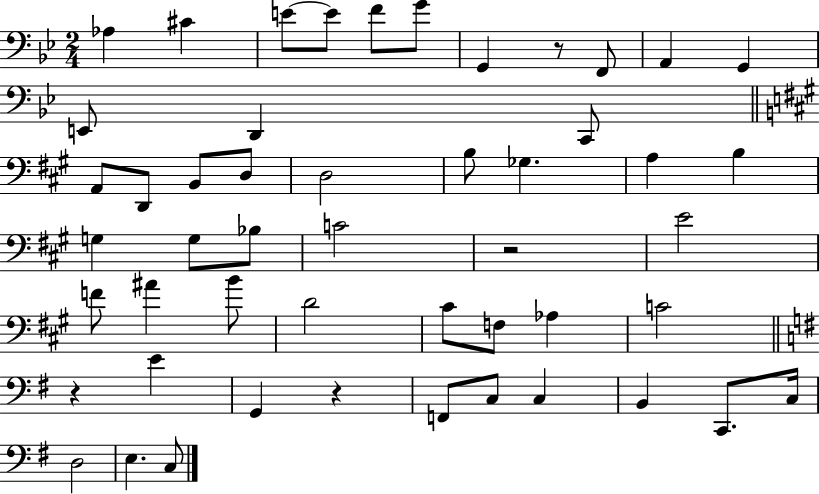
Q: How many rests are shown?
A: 4